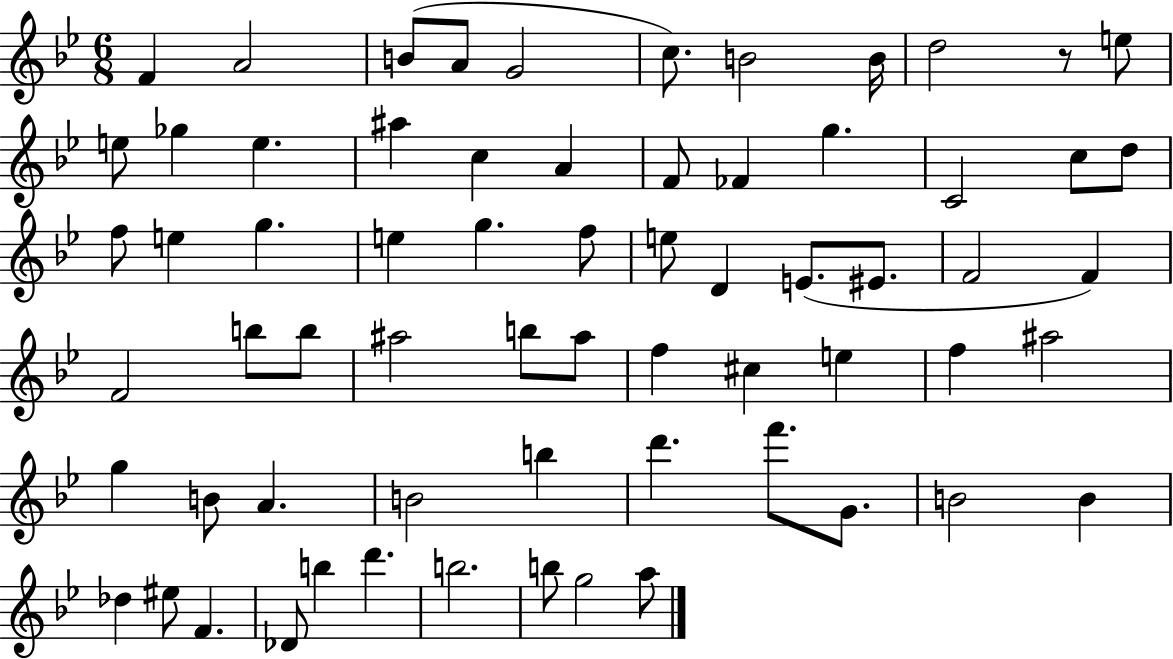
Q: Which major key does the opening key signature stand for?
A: Bb major